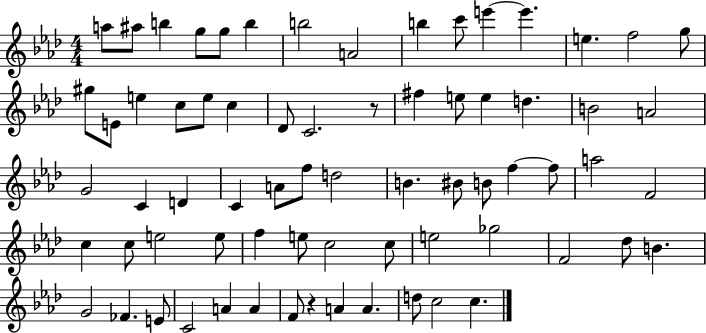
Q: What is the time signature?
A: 4/4